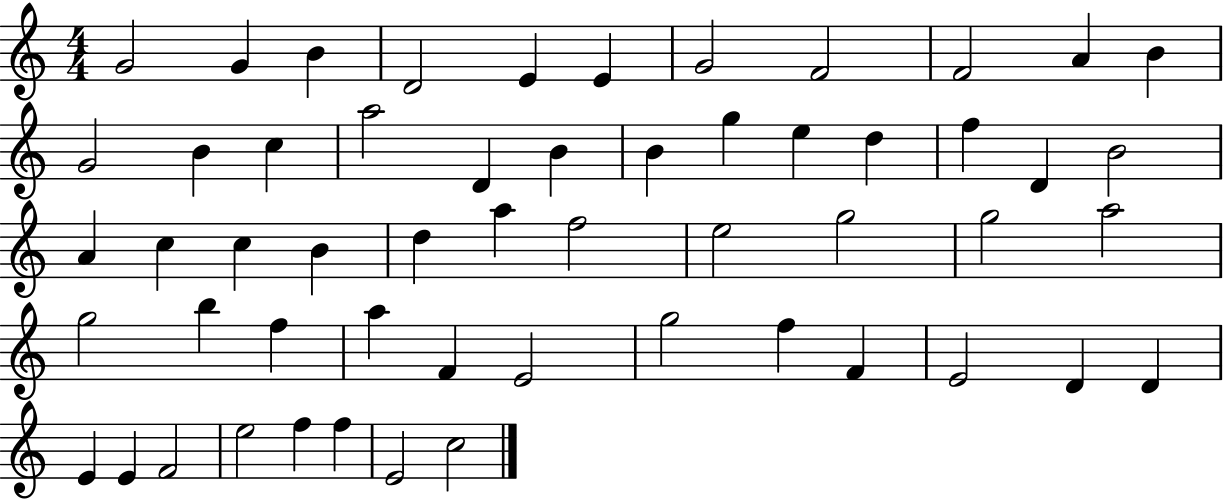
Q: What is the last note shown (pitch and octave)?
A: C5